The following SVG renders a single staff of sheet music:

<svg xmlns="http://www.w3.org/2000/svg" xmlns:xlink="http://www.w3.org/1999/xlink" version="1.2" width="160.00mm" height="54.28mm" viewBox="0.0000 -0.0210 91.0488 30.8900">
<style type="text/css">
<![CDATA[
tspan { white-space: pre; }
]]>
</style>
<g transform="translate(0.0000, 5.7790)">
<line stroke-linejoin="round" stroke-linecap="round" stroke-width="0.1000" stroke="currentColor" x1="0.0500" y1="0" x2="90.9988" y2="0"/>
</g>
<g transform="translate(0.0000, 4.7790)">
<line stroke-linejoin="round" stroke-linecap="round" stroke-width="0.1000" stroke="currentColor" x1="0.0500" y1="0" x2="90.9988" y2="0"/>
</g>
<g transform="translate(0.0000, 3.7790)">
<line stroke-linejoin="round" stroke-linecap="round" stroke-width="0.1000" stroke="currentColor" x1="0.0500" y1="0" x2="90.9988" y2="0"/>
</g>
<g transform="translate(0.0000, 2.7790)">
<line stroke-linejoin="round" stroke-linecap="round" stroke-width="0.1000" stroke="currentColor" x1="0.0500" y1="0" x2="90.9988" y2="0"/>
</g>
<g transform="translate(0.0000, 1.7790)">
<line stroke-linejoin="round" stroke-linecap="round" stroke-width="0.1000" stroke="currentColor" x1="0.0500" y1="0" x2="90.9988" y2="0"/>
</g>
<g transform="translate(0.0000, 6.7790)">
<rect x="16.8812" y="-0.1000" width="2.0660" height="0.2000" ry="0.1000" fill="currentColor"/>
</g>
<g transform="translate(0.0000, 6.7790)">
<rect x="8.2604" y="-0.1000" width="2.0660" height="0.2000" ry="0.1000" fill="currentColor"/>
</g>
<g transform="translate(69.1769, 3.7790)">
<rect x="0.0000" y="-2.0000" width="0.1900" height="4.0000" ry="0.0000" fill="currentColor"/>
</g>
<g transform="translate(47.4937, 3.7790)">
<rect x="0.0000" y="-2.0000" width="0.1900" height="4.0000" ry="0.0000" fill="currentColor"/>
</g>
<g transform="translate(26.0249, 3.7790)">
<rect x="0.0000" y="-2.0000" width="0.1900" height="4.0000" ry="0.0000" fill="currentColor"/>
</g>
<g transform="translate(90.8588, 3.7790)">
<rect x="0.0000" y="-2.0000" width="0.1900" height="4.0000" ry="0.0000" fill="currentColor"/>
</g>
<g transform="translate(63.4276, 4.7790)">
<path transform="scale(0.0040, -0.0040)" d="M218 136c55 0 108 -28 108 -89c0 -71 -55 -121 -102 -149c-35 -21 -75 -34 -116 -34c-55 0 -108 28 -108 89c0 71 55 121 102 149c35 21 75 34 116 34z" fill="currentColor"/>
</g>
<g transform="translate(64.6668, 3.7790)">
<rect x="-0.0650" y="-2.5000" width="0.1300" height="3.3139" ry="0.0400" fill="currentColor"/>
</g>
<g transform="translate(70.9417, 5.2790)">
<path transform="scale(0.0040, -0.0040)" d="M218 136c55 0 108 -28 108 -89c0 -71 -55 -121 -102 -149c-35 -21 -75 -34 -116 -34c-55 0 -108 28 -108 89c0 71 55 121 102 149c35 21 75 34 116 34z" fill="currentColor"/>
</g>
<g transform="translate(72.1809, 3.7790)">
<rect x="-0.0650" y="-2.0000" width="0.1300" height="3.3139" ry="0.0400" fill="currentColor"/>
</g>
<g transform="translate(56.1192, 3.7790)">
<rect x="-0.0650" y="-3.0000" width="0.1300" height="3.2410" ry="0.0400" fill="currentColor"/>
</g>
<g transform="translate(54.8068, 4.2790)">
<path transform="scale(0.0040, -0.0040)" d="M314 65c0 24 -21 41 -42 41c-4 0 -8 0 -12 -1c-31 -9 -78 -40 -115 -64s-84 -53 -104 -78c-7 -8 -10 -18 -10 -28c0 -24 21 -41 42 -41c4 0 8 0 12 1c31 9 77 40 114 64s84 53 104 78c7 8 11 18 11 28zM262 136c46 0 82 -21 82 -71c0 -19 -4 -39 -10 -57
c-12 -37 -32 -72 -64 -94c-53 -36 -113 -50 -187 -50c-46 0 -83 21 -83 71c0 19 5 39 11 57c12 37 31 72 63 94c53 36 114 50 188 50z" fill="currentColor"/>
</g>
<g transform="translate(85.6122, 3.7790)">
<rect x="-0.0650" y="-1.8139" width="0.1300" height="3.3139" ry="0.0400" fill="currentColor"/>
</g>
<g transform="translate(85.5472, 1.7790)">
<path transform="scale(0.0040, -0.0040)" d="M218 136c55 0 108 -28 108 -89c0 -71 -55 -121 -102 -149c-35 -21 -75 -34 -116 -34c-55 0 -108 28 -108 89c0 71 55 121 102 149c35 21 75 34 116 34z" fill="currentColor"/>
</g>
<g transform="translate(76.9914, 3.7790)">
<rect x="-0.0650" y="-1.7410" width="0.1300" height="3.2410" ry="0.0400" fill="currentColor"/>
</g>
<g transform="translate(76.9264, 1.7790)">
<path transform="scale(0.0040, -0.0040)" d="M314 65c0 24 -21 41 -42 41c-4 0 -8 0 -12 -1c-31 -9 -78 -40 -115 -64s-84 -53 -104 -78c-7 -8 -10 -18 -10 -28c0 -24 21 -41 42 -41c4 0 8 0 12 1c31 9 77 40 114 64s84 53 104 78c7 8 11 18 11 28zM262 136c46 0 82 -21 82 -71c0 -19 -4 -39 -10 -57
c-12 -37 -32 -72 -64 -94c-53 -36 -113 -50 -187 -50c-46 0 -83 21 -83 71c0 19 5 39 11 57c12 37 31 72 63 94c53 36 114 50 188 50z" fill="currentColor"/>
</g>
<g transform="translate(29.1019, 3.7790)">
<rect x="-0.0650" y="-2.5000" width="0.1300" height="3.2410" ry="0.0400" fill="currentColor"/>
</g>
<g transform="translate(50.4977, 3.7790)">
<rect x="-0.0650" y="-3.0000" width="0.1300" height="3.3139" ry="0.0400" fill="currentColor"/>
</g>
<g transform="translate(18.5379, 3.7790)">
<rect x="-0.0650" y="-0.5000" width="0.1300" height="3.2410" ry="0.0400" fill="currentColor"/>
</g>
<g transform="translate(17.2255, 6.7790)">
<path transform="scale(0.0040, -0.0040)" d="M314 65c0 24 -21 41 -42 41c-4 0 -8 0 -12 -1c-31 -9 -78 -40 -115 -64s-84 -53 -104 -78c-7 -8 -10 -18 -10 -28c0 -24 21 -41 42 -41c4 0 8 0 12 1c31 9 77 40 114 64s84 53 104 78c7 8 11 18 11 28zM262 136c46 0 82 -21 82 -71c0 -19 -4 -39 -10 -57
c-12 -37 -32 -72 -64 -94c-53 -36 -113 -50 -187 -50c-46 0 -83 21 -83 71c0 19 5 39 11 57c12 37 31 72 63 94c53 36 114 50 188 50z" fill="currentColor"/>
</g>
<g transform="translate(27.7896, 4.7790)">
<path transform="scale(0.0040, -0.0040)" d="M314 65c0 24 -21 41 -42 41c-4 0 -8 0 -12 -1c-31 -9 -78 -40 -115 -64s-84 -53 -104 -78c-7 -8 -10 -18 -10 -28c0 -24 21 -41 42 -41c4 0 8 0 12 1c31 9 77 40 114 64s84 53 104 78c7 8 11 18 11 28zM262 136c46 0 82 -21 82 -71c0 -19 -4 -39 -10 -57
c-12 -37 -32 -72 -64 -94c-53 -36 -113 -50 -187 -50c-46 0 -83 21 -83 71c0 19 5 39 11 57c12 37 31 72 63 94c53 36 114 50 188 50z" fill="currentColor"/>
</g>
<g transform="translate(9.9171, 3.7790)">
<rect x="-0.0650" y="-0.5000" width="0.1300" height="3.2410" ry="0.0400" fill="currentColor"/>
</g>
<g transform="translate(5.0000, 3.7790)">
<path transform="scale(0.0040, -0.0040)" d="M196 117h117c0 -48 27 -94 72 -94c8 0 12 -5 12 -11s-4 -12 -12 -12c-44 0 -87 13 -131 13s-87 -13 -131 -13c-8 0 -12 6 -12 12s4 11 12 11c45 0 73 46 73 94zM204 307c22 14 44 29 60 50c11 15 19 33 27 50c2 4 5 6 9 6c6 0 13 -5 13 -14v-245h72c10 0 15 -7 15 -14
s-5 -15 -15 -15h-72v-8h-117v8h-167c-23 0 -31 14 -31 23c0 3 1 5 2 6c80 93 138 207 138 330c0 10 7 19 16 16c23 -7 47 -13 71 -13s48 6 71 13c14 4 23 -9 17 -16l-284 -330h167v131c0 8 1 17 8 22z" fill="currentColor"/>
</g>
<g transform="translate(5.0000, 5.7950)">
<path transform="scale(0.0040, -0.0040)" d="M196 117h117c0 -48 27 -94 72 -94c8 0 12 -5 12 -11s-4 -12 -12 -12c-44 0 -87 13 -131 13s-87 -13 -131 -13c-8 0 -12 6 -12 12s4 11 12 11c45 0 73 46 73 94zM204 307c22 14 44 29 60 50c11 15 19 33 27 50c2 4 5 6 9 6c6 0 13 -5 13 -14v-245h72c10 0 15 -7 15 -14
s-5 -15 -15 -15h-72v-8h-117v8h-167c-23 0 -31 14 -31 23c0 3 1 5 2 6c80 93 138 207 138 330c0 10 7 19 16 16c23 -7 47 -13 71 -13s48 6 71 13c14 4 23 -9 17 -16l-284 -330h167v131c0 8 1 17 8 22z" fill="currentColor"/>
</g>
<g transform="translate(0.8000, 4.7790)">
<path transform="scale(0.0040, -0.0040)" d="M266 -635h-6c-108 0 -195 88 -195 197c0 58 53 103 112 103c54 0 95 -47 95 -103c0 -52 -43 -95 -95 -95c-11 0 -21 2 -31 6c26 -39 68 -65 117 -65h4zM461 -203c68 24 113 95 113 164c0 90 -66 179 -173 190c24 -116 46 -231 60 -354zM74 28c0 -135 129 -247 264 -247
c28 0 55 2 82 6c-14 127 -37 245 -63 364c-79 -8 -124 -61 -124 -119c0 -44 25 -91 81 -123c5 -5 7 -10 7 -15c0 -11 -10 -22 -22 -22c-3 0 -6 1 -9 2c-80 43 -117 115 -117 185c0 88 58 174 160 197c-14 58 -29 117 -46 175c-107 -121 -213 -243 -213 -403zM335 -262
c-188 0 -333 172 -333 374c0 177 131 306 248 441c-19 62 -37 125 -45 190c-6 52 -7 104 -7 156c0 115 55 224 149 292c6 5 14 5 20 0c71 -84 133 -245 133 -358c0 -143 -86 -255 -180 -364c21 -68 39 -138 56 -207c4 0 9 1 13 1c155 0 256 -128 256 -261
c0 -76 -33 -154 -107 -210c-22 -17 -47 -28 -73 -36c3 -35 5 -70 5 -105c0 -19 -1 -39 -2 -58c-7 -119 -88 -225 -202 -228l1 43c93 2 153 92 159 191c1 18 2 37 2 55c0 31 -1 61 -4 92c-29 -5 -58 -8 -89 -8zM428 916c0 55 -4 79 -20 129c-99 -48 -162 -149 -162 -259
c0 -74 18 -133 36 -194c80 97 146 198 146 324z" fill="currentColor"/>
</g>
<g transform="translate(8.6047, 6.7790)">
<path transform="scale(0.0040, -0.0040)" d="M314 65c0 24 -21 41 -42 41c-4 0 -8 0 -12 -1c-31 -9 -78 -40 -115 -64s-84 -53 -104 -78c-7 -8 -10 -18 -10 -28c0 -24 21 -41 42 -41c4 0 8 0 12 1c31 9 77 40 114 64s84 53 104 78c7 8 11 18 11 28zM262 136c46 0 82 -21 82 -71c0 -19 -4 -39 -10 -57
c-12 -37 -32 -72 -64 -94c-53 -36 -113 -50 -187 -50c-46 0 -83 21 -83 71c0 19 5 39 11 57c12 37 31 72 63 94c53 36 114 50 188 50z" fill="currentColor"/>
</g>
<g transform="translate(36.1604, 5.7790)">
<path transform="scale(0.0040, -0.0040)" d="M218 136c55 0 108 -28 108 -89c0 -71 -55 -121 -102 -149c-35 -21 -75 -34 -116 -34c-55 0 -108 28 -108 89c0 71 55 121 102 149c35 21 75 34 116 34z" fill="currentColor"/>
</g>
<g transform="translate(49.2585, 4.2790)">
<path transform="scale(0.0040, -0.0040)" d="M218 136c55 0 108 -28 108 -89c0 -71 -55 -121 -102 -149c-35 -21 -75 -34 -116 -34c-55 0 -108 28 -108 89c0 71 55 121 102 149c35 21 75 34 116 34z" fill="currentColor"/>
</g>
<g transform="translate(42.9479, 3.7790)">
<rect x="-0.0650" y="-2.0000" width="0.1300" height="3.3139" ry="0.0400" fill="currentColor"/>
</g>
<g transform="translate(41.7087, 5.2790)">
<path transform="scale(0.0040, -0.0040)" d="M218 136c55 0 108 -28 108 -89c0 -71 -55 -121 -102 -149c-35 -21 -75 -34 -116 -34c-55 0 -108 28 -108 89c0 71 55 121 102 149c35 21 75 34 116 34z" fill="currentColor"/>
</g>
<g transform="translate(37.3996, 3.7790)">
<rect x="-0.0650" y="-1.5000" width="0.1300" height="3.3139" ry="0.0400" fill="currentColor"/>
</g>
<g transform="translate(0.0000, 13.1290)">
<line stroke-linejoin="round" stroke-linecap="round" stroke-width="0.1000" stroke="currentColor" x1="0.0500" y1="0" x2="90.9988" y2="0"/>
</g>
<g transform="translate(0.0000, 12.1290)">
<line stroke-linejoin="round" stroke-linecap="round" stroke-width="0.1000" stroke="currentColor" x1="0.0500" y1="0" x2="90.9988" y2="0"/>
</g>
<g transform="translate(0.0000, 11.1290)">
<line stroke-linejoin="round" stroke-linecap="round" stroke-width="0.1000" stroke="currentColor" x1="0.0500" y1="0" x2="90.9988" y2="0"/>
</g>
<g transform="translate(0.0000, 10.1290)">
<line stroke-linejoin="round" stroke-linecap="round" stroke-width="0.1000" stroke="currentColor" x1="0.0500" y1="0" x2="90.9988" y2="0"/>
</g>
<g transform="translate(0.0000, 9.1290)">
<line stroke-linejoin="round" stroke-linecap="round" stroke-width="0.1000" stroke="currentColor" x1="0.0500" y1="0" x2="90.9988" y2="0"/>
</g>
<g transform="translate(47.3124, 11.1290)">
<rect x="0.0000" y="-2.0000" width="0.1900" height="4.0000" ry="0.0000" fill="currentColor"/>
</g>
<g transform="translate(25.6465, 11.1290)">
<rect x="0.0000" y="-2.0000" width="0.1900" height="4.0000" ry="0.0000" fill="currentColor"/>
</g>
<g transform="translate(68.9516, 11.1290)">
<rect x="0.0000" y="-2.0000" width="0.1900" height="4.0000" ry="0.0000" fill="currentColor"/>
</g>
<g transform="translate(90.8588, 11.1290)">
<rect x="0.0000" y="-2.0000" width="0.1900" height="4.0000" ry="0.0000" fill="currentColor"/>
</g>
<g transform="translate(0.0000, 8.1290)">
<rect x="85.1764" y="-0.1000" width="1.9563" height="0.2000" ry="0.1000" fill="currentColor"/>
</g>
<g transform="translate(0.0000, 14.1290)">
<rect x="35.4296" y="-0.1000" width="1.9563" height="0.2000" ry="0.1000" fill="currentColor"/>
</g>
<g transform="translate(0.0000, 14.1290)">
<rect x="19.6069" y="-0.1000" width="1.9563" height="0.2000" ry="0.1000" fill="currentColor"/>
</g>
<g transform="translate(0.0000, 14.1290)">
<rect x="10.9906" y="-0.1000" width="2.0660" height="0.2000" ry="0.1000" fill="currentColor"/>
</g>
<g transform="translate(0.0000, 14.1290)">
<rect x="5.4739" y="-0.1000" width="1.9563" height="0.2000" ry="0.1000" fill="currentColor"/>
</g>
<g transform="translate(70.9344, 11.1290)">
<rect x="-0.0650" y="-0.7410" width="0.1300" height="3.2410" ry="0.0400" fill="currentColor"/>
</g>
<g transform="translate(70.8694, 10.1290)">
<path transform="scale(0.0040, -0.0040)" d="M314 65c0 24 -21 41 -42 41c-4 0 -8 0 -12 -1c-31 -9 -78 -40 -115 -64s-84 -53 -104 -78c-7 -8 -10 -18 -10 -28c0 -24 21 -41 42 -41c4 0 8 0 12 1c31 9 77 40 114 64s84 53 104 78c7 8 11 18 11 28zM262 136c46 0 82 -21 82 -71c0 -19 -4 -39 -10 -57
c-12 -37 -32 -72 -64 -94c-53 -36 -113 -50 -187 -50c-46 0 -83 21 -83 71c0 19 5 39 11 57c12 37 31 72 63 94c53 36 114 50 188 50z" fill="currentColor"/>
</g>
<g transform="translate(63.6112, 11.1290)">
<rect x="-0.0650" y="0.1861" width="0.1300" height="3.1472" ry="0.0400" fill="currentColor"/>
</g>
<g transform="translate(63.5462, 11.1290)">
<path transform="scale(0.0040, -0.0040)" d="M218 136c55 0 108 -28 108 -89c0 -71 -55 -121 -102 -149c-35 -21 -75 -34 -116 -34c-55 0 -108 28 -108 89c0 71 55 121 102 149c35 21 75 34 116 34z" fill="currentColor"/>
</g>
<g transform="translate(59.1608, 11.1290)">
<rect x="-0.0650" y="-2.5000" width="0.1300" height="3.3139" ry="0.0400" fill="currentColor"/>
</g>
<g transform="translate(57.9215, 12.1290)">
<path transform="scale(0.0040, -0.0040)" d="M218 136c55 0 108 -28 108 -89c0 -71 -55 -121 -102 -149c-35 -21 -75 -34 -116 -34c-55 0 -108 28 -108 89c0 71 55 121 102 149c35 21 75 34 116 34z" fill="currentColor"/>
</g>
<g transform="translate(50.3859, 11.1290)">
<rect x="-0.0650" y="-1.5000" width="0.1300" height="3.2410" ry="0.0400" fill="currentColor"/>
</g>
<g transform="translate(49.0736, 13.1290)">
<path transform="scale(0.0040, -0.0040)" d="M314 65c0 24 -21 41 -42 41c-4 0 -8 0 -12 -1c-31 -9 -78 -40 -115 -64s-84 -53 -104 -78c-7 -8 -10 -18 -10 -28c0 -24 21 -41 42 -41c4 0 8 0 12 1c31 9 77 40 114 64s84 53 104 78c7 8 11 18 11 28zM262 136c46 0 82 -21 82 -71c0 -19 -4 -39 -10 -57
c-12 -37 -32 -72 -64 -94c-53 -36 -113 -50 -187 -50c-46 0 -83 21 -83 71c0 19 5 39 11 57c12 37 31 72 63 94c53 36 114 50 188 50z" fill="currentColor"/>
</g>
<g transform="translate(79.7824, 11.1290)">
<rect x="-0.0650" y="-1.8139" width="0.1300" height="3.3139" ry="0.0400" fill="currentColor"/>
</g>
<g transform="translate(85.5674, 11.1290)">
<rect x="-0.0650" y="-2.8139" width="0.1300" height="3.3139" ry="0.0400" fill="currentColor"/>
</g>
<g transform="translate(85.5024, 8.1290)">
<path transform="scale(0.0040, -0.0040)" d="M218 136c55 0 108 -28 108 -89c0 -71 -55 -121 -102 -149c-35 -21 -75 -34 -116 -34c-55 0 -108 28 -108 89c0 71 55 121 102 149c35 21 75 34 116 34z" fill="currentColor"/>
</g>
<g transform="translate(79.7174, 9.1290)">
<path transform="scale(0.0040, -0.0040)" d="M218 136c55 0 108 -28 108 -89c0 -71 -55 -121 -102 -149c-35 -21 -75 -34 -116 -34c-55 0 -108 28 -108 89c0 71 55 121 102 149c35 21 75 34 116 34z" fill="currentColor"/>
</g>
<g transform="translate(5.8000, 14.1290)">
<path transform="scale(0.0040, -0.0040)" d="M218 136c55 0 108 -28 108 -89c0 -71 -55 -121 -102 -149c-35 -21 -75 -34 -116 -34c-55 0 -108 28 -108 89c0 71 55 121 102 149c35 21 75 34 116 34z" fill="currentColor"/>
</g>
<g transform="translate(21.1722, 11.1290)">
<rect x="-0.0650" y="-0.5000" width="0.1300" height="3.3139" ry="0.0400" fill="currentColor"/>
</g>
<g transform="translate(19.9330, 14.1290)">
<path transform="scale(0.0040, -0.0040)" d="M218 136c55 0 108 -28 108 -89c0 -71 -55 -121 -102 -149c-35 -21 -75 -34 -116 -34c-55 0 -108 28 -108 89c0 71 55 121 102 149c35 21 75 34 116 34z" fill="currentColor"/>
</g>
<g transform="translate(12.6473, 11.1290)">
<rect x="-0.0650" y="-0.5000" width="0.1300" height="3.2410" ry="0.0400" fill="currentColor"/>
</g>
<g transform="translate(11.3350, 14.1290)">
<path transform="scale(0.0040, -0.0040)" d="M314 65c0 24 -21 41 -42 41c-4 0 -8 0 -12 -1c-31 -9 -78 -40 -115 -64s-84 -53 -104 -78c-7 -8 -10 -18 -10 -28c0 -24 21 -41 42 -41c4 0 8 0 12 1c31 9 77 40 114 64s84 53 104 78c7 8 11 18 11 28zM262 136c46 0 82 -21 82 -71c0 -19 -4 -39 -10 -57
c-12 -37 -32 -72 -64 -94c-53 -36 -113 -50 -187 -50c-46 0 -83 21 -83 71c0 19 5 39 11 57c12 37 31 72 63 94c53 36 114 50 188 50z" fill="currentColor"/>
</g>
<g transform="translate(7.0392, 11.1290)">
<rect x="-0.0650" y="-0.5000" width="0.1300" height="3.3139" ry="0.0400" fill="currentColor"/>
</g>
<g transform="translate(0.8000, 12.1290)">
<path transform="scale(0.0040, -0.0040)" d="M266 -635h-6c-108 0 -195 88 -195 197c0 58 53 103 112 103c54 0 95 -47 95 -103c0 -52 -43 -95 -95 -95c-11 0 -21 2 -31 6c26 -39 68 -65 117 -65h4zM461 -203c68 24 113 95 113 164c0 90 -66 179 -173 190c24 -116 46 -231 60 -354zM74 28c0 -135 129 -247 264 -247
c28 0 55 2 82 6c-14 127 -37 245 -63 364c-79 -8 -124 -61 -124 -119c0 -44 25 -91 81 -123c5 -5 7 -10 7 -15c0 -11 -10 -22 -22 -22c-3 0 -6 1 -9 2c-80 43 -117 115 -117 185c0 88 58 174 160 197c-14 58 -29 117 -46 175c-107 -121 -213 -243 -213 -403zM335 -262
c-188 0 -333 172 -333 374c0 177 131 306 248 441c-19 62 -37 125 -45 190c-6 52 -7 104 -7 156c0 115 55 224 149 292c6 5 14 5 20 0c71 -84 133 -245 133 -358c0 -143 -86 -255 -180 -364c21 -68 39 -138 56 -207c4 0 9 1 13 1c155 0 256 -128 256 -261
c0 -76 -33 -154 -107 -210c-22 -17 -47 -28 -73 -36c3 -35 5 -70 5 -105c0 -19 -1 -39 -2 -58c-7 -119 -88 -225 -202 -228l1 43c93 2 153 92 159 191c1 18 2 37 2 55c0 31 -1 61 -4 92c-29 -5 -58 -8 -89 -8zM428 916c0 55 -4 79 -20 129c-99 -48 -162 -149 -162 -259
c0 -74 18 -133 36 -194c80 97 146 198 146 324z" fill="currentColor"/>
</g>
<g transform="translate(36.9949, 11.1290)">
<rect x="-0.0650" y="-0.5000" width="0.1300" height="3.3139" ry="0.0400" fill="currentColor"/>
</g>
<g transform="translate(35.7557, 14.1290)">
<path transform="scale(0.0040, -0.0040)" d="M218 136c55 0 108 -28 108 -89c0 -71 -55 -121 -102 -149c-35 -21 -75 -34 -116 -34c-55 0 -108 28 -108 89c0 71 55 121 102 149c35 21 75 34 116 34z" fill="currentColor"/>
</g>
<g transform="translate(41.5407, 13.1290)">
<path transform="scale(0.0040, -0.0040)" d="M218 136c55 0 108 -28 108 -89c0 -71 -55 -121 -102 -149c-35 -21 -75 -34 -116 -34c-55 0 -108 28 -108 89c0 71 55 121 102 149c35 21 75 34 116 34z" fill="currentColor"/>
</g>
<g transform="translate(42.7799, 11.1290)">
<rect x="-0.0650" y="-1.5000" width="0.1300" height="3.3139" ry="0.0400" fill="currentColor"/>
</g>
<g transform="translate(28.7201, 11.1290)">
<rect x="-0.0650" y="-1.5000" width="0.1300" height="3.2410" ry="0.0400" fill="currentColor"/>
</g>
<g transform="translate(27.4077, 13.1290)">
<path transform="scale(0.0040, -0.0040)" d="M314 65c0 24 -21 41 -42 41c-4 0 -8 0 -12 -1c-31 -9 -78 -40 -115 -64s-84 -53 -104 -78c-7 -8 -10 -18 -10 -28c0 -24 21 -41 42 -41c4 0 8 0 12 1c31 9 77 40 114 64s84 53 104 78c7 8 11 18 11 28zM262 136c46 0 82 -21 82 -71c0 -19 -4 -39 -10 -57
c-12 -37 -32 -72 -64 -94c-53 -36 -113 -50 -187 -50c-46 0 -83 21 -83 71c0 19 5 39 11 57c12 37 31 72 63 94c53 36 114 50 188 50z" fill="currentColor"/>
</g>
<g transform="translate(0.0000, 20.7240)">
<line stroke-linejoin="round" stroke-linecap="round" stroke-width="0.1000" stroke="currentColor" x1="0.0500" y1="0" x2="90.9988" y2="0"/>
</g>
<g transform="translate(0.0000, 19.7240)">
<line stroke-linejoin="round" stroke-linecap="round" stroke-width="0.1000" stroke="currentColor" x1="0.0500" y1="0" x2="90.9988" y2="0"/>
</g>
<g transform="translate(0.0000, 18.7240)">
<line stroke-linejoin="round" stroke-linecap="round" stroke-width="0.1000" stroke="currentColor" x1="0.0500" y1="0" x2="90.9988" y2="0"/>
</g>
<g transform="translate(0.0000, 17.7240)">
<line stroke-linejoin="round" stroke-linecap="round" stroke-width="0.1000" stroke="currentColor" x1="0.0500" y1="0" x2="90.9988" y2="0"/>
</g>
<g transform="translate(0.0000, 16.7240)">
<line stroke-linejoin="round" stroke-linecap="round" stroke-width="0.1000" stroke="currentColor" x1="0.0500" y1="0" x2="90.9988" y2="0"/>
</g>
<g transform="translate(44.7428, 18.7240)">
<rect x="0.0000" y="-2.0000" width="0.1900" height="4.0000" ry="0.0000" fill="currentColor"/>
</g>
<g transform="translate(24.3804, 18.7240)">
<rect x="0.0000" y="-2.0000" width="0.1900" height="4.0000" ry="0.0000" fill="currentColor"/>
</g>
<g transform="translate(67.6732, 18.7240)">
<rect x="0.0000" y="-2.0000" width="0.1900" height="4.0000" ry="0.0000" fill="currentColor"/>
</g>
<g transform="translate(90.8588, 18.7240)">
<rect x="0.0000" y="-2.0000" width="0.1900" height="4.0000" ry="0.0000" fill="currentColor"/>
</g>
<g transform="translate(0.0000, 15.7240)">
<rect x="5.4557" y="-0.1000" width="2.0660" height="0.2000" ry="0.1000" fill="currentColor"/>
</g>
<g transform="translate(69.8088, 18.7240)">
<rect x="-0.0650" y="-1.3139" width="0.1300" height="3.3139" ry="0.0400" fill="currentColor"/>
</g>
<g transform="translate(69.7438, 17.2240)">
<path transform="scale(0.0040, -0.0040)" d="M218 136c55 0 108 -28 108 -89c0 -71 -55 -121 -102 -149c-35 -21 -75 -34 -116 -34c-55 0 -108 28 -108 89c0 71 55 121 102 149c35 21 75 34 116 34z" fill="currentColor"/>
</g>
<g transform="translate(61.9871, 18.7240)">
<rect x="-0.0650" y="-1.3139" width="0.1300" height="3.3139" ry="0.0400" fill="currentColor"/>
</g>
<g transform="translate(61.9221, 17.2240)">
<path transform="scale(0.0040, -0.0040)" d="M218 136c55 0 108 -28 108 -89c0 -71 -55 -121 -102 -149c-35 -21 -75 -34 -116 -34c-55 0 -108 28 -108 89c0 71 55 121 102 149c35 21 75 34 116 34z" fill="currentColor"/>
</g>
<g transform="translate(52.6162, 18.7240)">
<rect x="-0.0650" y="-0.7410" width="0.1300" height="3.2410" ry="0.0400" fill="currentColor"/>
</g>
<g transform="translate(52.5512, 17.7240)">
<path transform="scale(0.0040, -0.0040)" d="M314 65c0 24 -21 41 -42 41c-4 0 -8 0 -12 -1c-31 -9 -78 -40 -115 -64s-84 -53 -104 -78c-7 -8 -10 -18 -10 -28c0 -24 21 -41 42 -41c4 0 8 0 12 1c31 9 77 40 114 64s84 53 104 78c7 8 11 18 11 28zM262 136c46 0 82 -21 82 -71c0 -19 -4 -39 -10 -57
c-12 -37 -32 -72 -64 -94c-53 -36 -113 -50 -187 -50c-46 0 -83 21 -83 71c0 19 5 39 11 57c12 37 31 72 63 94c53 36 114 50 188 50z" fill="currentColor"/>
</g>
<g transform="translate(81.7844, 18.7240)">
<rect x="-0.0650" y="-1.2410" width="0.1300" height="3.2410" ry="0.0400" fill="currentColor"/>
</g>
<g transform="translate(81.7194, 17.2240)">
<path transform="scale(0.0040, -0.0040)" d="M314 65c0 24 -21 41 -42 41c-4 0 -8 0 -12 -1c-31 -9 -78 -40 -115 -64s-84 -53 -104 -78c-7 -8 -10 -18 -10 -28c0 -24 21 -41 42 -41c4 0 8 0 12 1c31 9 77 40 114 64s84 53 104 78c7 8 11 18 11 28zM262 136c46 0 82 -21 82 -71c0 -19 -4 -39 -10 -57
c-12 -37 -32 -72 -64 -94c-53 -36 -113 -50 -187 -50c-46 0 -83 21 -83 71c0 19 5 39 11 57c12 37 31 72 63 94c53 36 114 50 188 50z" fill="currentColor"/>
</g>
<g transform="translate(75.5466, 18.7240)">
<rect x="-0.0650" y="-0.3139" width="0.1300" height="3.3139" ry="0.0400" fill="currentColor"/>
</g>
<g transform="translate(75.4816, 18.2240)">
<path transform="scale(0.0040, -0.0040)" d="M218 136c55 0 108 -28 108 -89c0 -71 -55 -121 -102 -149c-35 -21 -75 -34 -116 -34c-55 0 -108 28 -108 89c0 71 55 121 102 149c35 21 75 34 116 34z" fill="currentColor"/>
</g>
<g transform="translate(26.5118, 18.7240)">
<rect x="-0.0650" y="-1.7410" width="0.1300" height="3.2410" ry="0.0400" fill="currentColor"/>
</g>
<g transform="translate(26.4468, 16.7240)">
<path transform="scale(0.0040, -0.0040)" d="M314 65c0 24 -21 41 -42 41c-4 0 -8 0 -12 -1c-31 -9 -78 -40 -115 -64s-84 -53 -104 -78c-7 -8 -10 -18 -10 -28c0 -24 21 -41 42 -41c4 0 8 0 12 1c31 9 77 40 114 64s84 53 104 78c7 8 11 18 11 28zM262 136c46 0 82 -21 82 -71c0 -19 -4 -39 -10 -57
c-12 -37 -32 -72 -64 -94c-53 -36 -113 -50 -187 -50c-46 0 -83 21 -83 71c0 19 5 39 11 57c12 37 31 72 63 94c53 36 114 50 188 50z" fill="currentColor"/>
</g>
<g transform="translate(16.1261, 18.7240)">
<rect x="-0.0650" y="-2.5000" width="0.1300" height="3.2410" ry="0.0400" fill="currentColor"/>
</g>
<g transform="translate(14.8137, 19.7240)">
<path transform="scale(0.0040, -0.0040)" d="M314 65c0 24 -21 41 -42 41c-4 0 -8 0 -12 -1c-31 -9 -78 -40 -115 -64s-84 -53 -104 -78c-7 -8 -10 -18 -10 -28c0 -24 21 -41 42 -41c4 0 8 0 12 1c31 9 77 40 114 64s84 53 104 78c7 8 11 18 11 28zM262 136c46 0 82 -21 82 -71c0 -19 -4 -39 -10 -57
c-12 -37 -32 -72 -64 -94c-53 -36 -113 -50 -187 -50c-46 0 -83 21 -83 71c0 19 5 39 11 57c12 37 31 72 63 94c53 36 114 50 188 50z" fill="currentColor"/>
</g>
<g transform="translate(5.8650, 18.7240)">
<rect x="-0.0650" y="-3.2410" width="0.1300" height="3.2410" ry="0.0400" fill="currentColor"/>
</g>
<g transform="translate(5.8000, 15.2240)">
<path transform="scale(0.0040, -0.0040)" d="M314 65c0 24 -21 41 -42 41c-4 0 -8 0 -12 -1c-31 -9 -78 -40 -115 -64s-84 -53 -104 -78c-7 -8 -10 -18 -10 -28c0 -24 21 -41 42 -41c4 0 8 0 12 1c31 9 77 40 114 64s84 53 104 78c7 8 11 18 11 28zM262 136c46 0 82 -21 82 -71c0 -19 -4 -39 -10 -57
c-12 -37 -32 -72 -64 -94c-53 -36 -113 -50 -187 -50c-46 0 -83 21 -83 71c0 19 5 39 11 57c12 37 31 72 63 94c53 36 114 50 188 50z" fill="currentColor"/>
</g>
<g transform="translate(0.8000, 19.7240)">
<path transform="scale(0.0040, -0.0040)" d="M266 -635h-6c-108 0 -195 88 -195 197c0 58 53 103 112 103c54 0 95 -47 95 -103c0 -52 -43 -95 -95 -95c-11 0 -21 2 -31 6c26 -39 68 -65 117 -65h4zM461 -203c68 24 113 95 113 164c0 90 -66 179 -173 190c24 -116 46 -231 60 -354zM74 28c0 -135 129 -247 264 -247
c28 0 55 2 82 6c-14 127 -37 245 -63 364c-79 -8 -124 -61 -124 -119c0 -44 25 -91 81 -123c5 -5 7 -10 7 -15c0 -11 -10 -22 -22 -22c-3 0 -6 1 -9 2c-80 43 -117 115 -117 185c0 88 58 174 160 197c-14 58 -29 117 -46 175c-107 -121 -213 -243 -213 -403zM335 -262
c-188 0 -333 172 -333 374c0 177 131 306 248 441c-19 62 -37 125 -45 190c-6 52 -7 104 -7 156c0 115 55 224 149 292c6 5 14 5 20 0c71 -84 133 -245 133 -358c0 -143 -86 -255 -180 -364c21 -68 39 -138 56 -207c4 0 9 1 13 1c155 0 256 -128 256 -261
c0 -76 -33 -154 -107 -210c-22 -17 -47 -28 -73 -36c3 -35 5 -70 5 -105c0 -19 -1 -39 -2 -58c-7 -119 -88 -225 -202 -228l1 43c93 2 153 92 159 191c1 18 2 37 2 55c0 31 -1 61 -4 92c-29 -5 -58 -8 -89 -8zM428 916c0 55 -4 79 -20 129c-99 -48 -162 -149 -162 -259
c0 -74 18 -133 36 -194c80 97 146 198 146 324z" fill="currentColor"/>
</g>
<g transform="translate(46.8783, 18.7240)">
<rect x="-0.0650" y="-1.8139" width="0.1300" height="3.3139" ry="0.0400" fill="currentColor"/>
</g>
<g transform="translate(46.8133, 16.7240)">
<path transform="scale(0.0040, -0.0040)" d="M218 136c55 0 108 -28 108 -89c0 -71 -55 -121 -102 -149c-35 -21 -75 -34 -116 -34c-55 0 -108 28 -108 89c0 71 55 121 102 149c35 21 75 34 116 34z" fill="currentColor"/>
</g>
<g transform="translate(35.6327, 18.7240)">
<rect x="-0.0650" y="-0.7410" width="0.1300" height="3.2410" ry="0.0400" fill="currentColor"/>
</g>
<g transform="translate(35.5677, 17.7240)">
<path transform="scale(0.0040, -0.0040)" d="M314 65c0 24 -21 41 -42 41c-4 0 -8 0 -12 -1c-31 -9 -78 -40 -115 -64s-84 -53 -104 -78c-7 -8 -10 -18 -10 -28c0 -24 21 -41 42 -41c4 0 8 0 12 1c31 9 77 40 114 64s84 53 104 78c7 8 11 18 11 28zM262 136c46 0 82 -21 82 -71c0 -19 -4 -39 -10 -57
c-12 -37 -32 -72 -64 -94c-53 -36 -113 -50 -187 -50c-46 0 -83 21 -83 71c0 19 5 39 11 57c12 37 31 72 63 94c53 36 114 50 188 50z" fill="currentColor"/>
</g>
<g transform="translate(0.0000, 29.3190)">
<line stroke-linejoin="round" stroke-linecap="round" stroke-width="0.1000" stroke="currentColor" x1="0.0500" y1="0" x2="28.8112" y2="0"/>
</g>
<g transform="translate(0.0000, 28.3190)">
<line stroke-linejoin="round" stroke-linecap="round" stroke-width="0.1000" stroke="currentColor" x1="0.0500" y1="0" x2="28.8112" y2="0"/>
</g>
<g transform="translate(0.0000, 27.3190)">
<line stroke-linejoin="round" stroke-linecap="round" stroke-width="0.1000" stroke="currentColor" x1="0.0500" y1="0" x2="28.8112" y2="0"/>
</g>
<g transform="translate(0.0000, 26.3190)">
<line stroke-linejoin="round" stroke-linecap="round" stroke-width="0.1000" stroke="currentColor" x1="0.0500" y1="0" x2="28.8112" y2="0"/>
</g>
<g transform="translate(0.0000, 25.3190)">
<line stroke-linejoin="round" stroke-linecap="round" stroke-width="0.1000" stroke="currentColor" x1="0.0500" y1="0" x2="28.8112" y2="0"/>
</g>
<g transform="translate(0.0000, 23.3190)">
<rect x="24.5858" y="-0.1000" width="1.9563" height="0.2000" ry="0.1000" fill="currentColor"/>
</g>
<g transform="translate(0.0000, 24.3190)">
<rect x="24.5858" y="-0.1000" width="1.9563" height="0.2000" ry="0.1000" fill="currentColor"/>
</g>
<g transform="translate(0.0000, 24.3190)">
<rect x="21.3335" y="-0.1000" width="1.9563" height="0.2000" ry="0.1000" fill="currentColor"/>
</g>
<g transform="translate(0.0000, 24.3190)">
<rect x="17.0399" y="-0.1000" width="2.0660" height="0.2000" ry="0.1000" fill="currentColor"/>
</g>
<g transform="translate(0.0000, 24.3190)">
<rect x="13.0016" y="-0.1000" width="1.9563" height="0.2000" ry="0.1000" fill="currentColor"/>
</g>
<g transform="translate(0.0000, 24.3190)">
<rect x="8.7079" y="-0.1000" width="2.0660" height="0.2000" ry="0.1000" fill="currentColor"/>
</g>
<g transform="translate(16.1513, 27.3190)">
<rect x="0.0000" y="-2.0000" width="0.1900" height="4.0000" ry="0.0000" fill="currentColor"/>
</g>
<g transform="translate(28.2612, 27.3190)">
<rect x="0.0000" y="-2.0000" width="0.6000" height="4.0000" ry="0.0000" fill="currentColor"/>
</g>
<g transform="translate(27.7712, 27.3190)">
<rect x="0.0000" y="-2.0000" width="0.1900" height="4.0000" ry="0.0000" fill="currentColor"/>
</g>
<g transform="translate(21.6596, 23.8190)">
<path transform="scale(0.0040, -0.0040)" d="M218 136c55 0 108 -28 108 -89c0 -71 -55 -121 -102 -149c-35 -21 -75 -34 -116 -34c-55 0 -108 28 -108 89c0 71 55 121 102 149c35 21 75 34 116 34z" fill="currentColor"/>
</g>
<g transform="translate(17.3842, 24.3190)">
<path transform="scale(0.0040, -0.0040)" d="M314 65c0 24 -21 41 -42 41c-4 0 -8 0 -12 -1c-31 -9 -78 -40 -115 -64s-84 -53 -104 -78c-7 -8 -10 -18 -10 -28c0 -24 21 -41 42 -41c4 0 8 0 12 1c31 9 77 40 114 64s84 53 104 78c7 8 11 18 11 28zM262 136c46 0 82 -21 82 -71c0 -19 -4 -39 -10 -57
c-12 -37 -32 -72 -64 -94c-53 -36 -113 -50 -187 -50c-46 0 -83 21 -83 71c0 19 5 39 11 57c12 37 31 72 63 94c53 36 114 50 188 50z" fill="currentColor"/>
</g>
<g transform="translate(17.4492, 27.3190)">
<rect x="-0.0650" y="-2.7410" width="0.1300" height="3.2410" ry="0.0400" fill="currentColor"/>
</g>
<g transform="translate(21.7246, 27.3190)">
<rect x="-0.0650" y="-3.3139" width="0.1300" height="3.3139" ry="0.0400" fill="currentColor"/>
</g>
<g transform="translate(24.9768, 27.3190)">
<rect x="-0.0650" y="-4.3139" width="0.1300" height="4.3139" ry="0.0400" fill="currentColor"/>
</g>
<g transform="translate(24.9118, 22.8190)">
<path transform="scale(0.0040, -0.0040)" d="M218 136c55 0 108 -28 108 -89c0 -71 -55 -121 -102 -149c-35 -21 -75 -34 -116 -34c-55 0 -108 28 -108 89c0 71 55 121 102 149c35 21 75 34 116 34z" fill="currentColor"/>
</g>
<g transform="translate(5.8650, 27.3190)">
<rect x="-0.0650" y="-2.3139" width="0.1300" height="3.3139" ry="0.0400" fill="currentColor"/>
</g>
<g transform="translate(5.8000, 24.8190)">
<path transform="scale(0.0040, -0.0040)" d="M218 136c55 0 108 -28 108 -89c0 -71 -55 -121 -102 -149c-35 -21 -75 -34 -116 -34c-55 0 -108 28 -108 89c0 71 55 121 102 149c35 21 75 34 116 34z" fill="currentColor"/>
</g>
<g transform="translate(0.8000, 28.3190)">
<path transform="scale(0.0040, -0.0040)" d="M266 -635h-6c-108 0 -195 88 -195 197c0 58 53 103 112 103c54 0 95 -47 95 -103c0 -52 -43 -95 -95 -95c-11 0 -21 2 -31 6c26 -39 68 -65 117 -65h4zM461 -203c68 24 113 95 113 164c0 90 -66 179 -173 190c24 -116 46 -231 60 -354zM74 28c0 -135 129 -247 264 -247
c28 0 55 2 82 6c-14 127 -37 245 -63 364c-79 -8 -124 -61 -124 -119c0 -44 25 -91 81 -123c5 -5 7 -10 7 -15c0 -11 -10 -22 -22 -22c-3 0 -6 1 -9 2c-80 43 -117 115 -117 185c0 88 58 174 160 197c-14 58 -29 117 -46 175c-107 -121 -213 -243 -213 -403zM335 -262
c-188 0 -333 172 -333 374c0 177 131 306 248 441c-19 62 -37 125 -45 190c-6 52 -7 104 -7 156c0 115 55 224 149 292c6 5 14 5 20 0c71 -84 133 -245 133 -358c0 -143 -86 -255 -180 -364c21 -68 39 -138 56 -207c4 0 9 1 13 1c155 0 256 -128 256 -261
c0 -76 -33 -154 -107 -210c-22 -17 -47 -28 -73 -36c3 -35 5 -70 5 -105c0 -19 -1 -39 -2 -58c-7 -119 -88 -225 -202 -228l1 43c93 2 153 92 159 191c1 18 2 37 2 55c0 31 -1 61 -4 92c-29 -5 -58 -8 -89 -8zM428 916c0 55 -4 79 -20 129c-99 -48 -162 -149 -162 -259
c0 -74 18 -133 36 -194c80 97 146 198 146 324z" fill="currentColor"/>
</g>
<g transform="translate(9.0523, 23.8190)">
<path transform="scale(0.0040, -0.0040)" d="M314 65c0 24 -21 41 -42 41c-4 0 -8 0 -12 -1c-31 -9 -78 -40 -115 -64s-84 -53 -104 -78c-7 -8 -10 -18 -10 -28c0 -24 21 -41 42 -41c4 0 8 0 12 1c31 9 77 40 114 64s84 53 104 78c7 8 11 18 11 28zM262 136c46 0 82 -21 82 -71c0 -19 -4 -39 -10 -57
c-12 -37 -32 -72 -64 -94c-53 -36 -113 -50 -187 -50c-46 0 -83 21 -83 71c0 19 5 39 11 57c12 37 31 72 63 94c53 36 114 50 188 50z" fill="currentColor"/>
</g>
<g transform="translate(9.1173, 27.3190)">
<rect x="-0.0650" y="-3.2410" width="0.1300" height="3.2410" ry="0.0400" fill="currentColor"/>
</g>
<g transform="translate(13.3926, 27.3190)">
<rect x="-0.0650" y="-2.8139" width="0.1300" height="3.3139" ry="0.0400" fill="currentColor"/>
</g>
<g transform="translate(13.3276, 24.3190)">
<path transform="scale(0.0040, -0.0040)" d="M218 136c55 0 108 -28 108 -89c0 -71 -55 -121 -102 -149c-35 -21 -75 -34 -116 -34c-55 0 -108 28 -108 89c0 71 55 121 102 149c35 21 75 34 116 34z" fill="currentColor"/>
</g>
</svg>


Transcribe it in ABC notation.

X:1
T:
M:4/4
L:1/8
K:C
C4 C4 | G4 E2 F2 | A2 A4 G2 | F2 f4 f2 |
C2 C4 C2 | E4 C2 E2 | E4 G2 B2 | d4 f2 a2 |
b4 G4 | f4 d4 | f2 d4 e2 | e2 c2 e4 |
g2 b4 a2 | a4 b2 d'2 |]